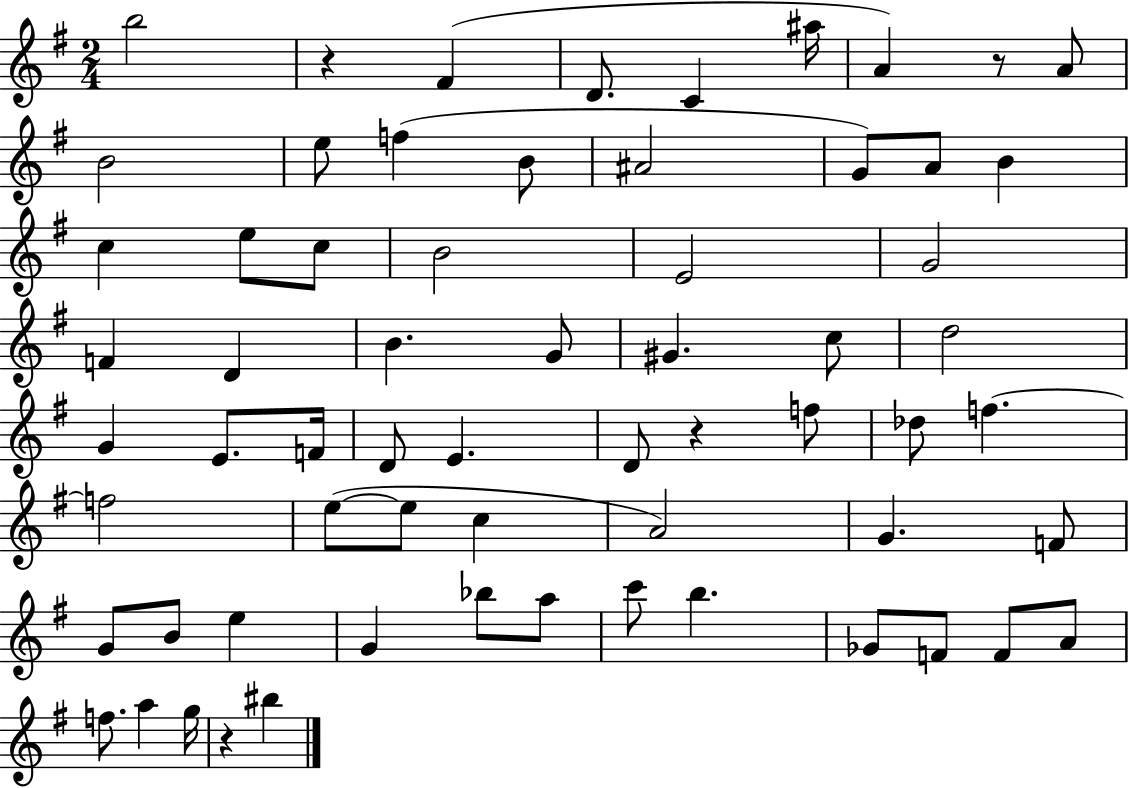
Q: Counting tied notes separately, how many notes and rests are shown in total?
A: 64